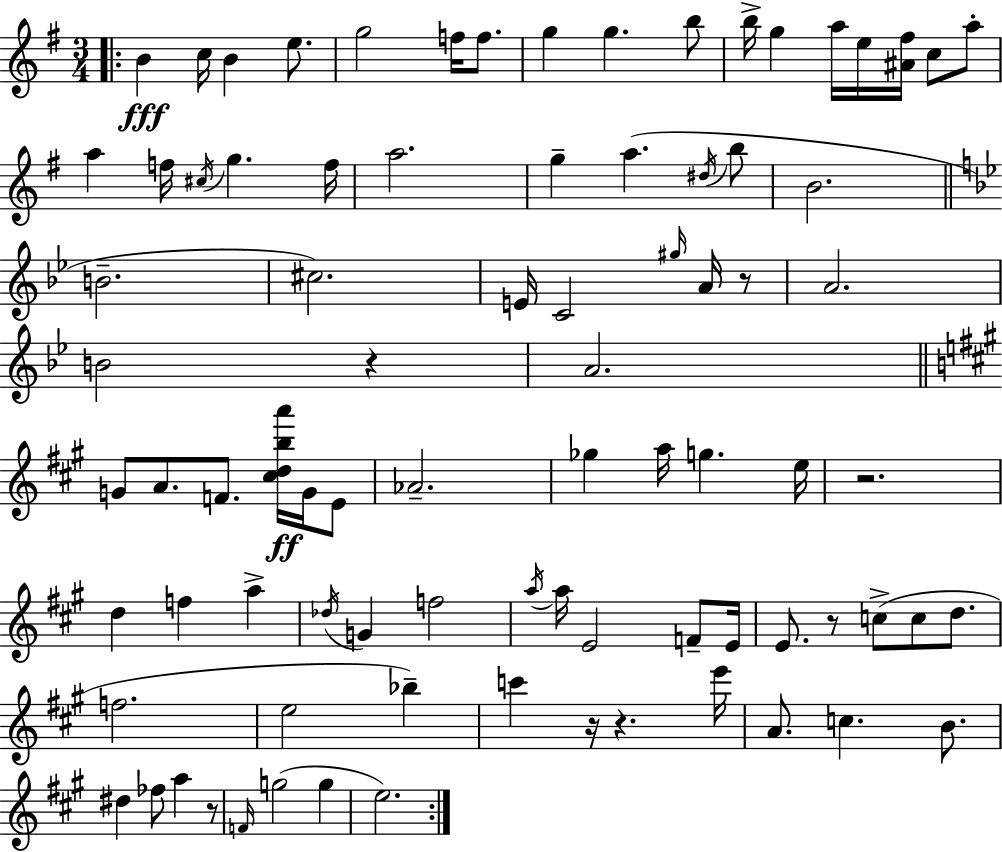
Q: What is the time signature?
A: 3/4